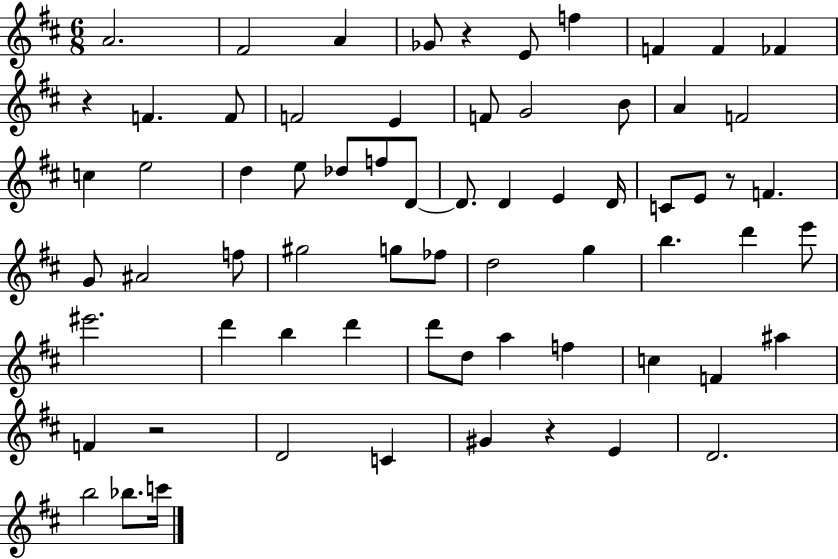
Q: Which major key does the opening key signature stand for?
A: D major